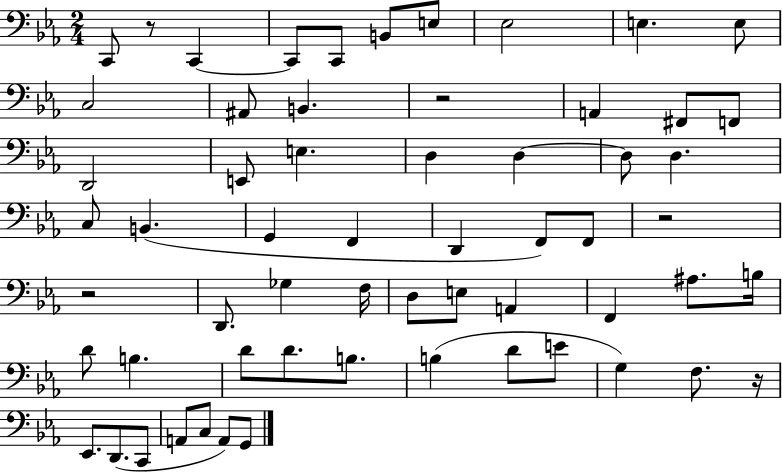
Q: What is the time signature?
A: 2/4